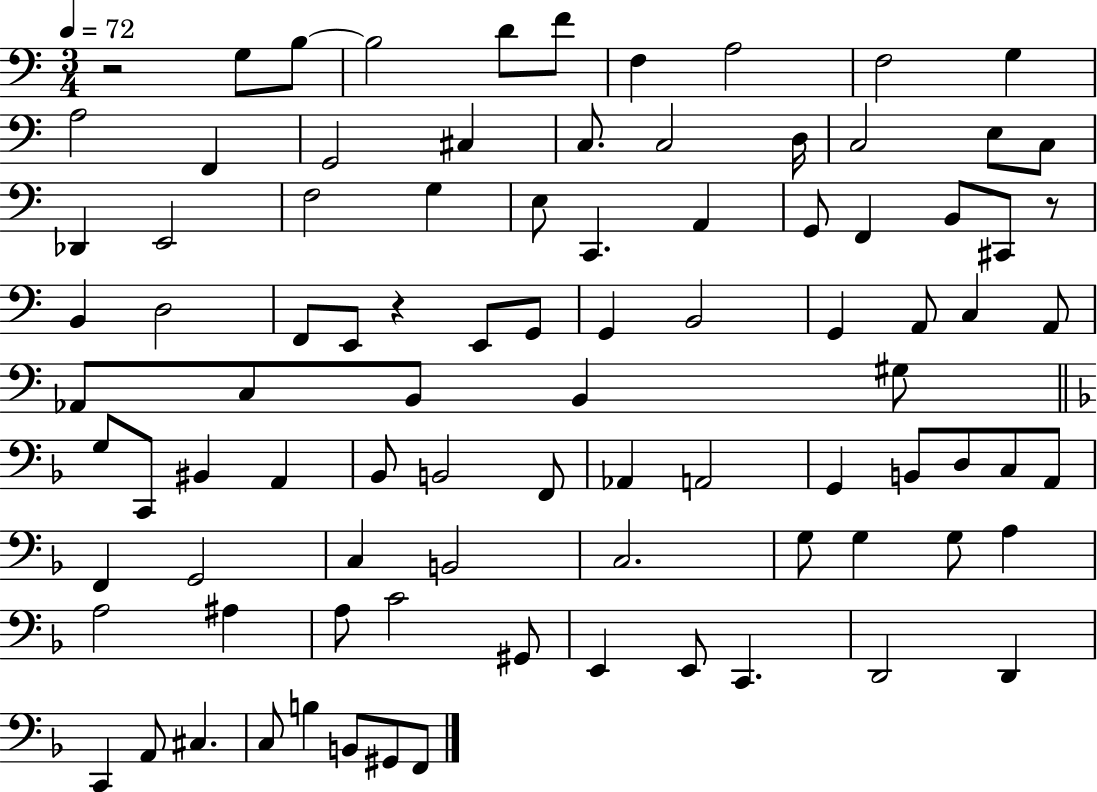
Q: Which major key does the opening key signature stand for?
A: C major